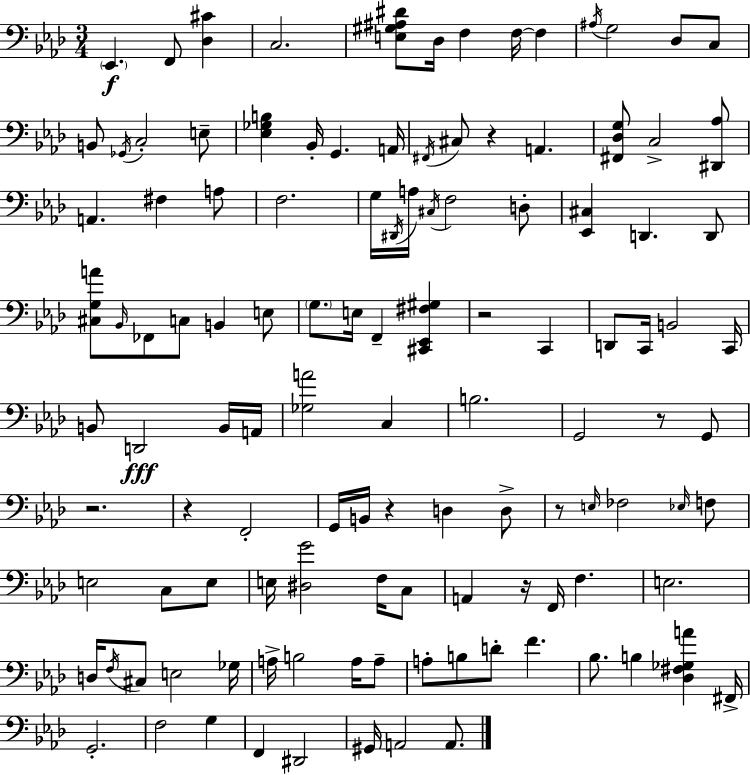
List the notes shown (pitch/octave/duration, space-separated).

Eb2/q. F2/e [Db3,C#4]/q C3/h. [E3,G#3,A#3,D#4]/e Db3/s F3/q F3/s F3/q {A#3/s} G3/h Db3/e C3/e B2/e {Gb2/s} C3/h E3/e [Eb3,Gb3,B3]/q Bb2/s G2/q. A2/s {F#2/s} C#3/e R/q A2/q. [F#2,Db3,G3]/e C3/h [D#2,Ab3]/e A2/q. F#3/q A3/e F3/h. G3/s {D#2/s} A3/s {C#3/s} F3/h D3/e [Eb2,C#3]/q D2/q. D2/e [C#3,G3,A4]/e {Bb2/s} Fb2/e C3/e B2/q E3/e G3/e. E3/s F2/q [C#2,Eb2,F#3,G#3]/q R/h C2/q D2/e C2/s B2/h C2/s B2/e D2/h B2/s A2/s [Gb3,A4]/h C3/q B3/h. G2/h R/e G2/e R/h. R/q F2/h G2/s B2/s R/q D3/q D3/e R/e {E3/s} Fb3/h {Eb3/s} F3/e E3/h C3/e E3/e E3/s [D#3,G4]/h F3/s C3/e A2/q R/s F2/s F3/q. E3/h. D3/s {F3/s} C#3/e E3/h Gb3/s A3/s B3/h A3/s A3/e A3/e B3/e D4/e F4/q. Bb3/e. B3/q [Db3,F#3,Gb3,A4]/q F#2/s G2/h. F3/h G3/q F2/q D#2/h G#2/s A2/h A2/e.